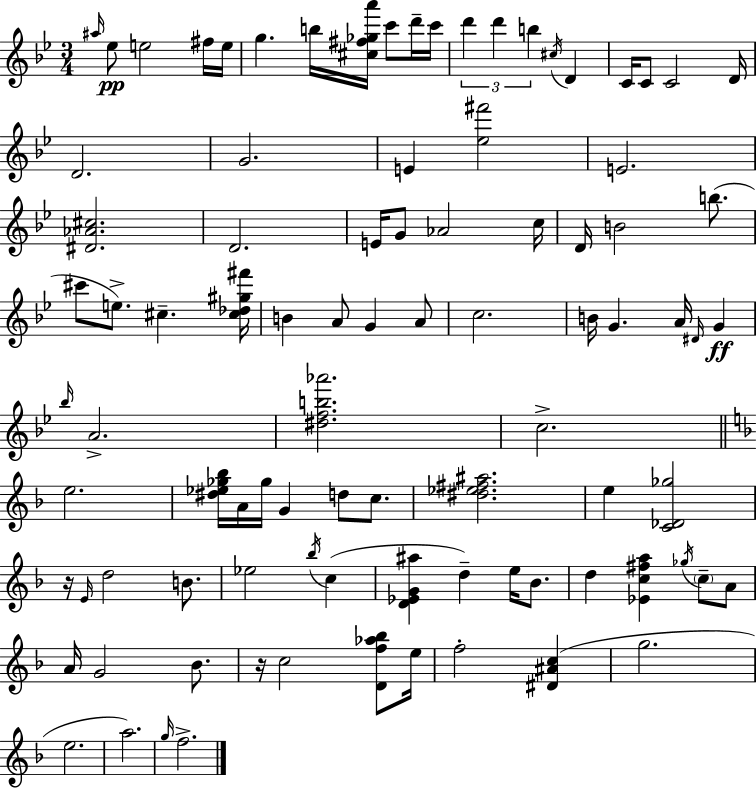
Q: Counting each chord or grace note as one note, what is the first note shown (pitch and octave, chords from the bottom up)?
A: A#5